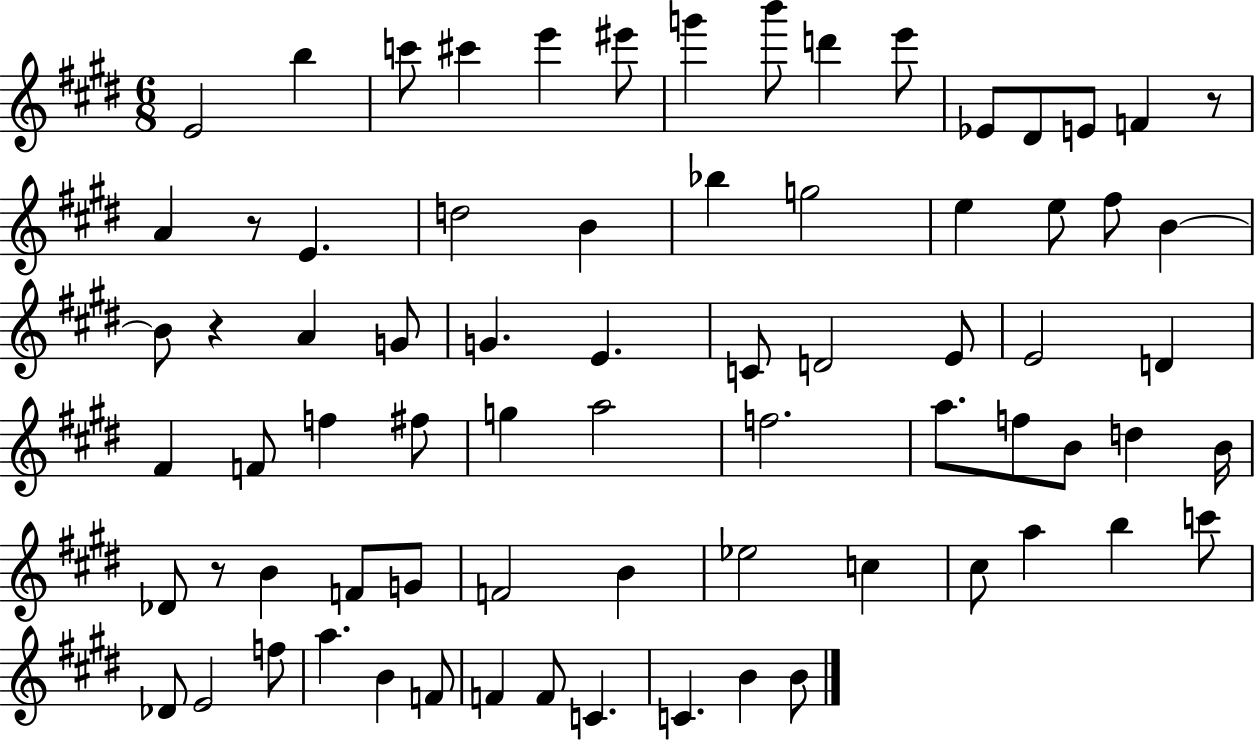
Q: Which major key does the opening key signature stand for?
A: E major